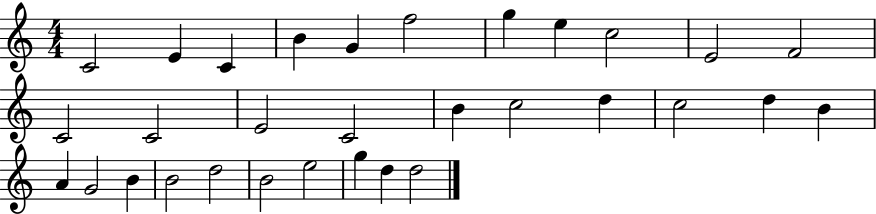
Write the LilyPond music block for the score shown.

{
  \clef treble
  \numericTimeSignature
  \time 4/4
  \key c \major
  c'2 e'4 c'4 | b'4 g'4 f''2 | g''4 e''4 c''2 | e'2 f'2 | \break c'2 c'2 | e'2 c'2 | b'4 c''2 d''4 | c''2 d''4 b'4 | \break a'4 g'2 b'4 | b'2 d''2 | b'2 e''2 | g''4 d''4 d''2 | \break \bar "|."
}